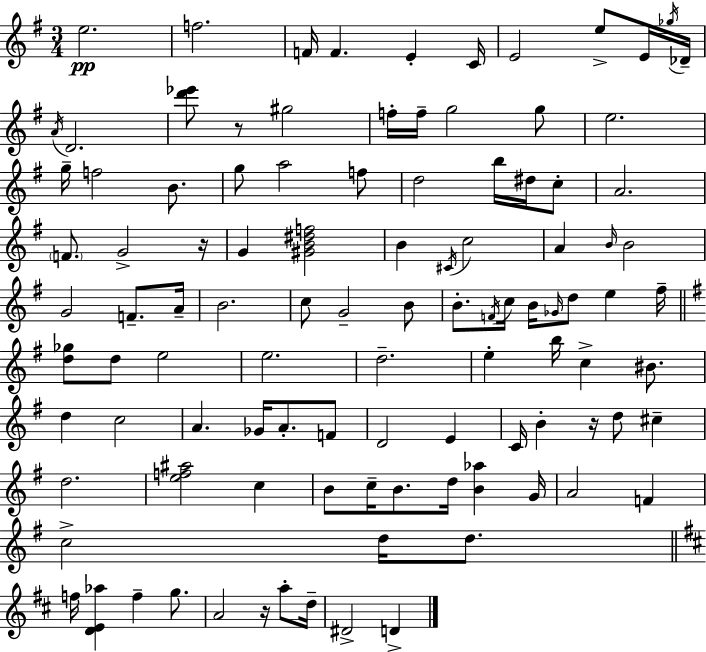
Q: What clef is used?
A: treble